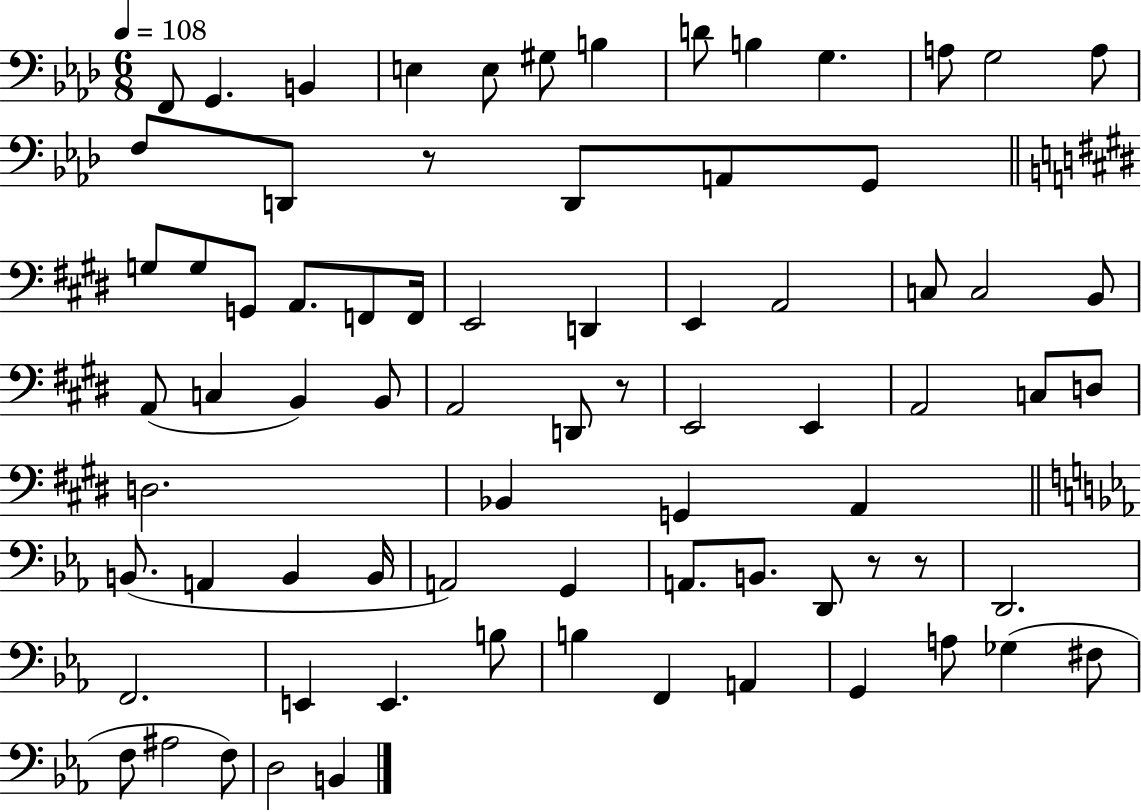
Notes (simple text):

F2/e G2/q. B2/q E3/q E3/e G#3/e B3/q D4/e B3/q G3/q. A3/e G3/h A3/e F3/e D2/e R/e D2/e A2/e G2/e G3/e G3/e G2/e A2/e. F2/e F2/s E2/h D2/q E2/q A2/h C3/e C3/h B2/e A2/e C3/q B2/q B2/e A2/h D2/e R/e E2/h E2/q A2/h C3/e D3/e D3/h. Bb2/q G2/q A2/q B2/e. A2/q B2/q B2/s A2/h G2/q A2/e. B2/e. D2/e R/e R/e D2/h. F2/h. E2/q E2/q. B3/e B3/q F2/q A2/q G2/q A3/e Gb3/q F#3/e F3/e A#3/h F3/e D3/h B2/q